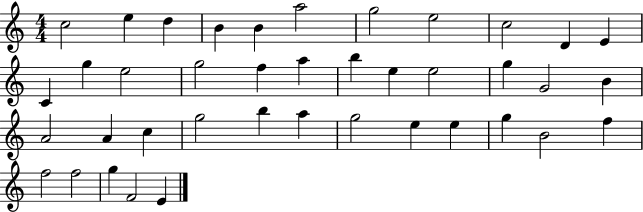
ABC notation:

X:1
T:
M:4/4
L:1/8
K:C
c4 e2 d2 | B2 B2 a4 | g4 e4 | c4 D2 E2 |
C2 g2 e4 | g4 f2 a2 | b2 e2 e4 | g2 G4 B2 |
A4 A2 c2 | g4 b2 a2 | g4 e2 e2 | g2 B4 f2 |
f4 f4 | g2 F4 E2 |]